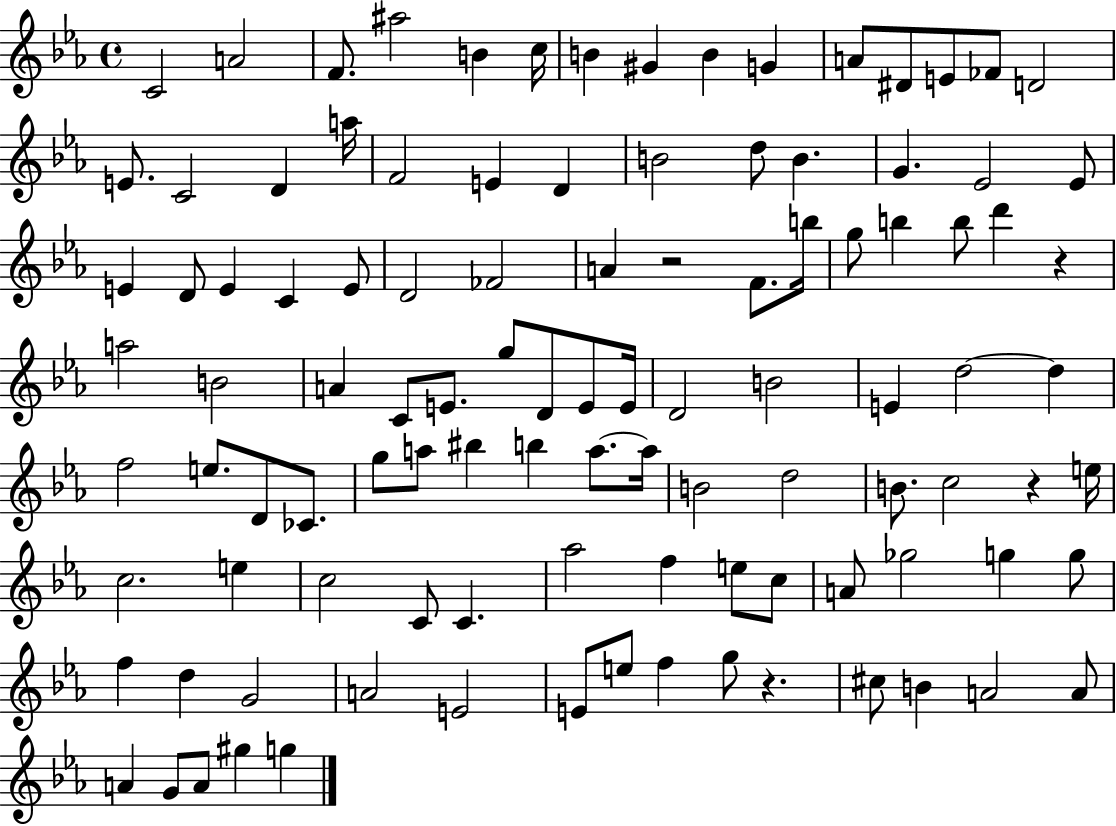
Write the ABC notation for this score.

X:1
T:
M:C
L:1/8
K:Eb
C4 =A4 | F3/2 ^a4 =B2 c/2 | =B2 ^G2 =B2 =G2 | =A ^D =E _F =D4 |
=E3/2 C4 D2 =a/2 | F4 =E2 D2 | =B4 d =B3 | G3 E4 E |
=E2 D =E2 C2 =E | D4 _F4 | =A2 z4 F3/2 =b/2 | g =b2 =b d'2 z2 |
=a4 =B4 | =A2 C =E3/2 g D =E =E/2 | D4 =B4 | =E2 d4- d2 |
f4 =e3/2 D _C3/2 | g =a ^b2 =b2 =a3/2- =a/2 | =B4 d4 | =B3/2 c4 z2 =e/2 |
c6 =e2 | c4 C C3 | a4 f2 =e c | =A _g4 =g2 =g |
f2 d2 G4 | =A4 =E4 | =E =e f2 g z3 | ^c =B2 =A4 =A |
=A2 G =A ^g2 =g2 |]